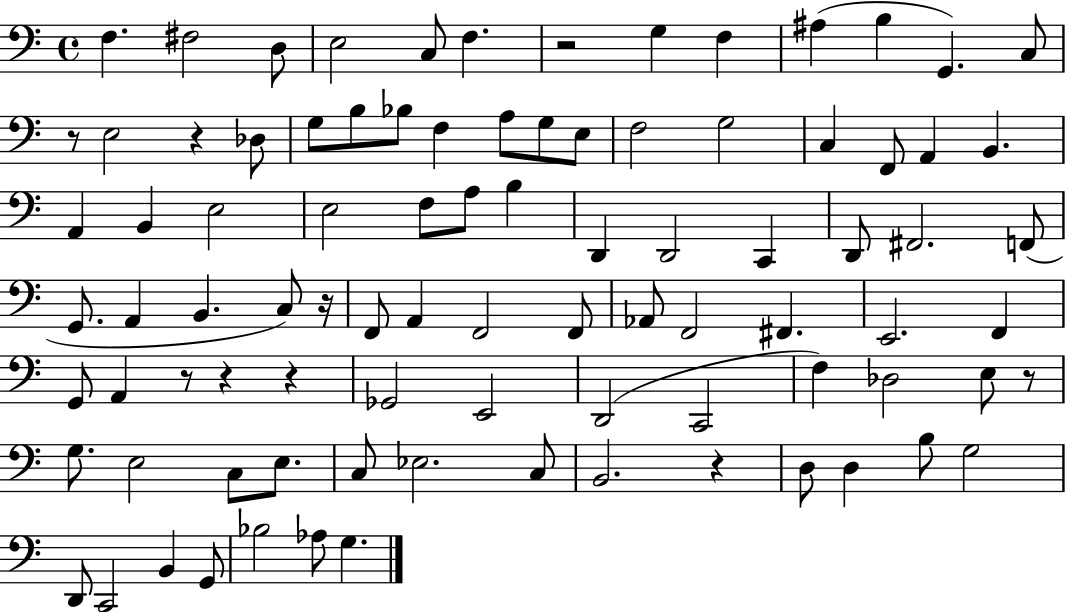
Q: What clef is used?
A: bass